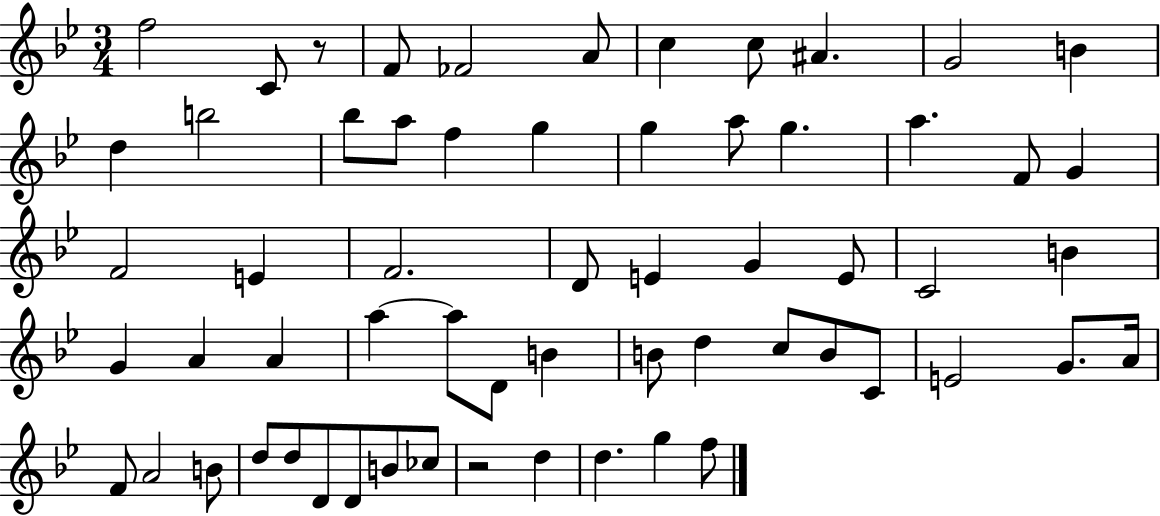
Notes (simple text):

F5/h C4/e R/e F4/e Fb4/h A4/e C5/q C5/e A#4/q. G4/h B4/q D5/q B5/h Bb5/e A5/e F5/q G5/q G5/q A5/e G5/q. A5/q. F4/e G4/q F4/h E4/q F4/h. D4/e E4/q G4/q E4/e C4/h B4/q G4/q A4/q A4/q A5/q A5/e D4/e B4/q B4/e D5/q C5/e B4/e C4/e E4/h G4/e. A4/s F4/e A4/h B4/e D5/e D5/e D4/e D4/e B4/e Cb5/e R/h D5/q D5/q. G5/q F5/e